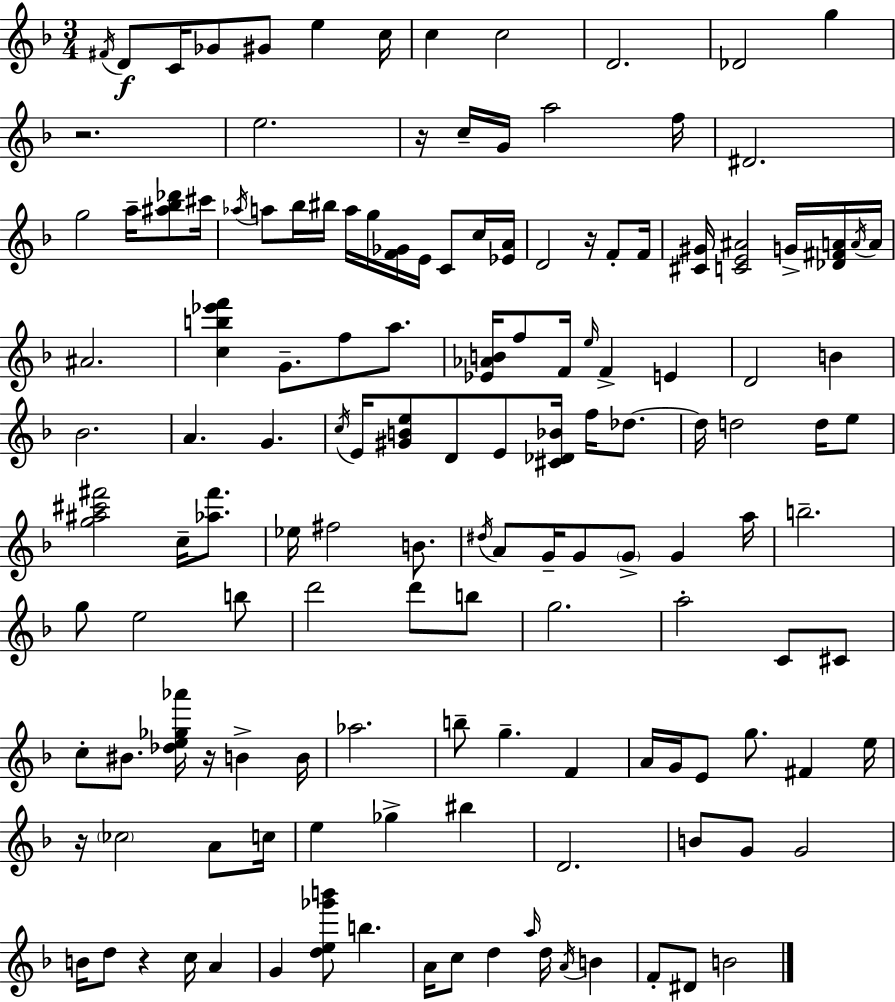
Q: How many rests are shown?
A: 6